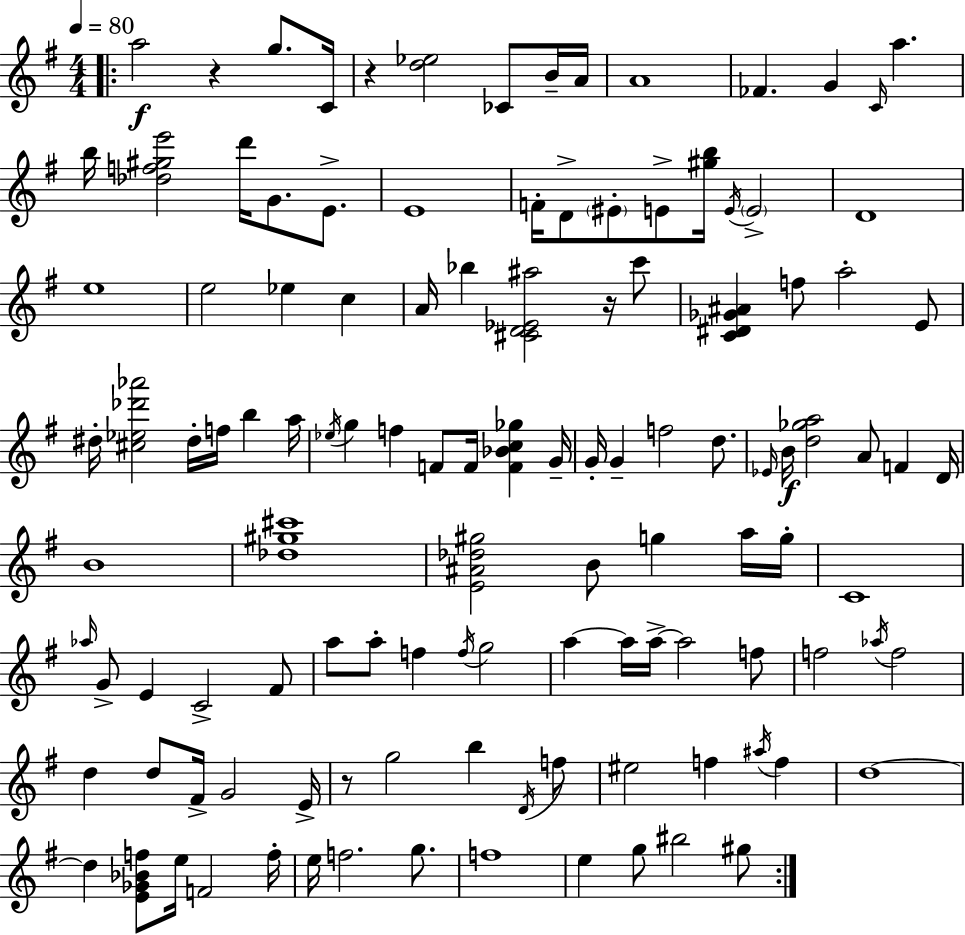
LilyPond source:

{
  \clef treble
  \numericTimeSignature
  \time 4/4
  \key g \major
  \tempo 4 = 80
  \repeat volta 2 { \bar ".|:" a''2\f r4 g''8. c'16 | r4 <d'' ees''>2 ces'8 b'16-- a'16 | a'1 | fes'4. g'4 \grace { c'16 } a''4. | \break b''16 <des'' f'' gis'' e'''>2 d'''16 g'8. e'8.-> | e'1 | f'16-. d'8-> \parenthesize eis'8-. e'8-> <gis'' b''>16 \acciaccatura { e'16 } \parenthesize e'2-> | d'1 | \break e''1 | e''2 ees''4 c''4 | a'16 bes''4 <cis' d' ees' ais''>2 r16 c'''8 | <c' dis' ges' ais'>4 f''8 a''2-. e'8 | \break dis''16-. <cis'' ees'' des''' aes'''>2 dis''16-. f''16 b''4 a''16 | \acciaccatura { ees''16 } g''4 f''4 f'8 f'16 <f' bes' c'' ges''>4 g'16-- | g'16-. g'4-- f''2 d''8. | \grace { ees'16 } b'16\f <d'' ges'' a''>2 a'8 f'4 d'16 | \break b'1 | <des'' gis'' cis'''>1 | <e' ais' des'' gis''>2 b'8 g''4 a''16 g''16-. | c'1 | \break \grace { aes''16 } g'8-> e'4 c'2-> fis'8 | a''8 a''8-. f''4 \acciaccatura { f''16 } g''2 | a''4~ a''16 a''16->~ a''2 f''8 | f''2 \acciaccatura { aes''16 } f''2 | \break d''4 d''8 fis'16-> g'2 e'16-> | r8 g''2 b''4 \acciaccatura { d'16 } f''8 | eis''2 f''4 \acciaccatura { ais''16 } f''4 | d''1~ | \break d''4 <e' ges' bes' f''>8 e''16 f'2 f''16-. | e''16 f''2. g''8. | f''1 | e''4 g''8 bis''2 gis''8 | \break }
}